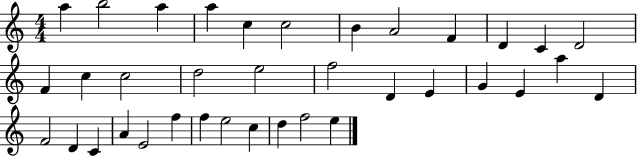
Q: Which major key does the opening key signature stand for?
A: C major